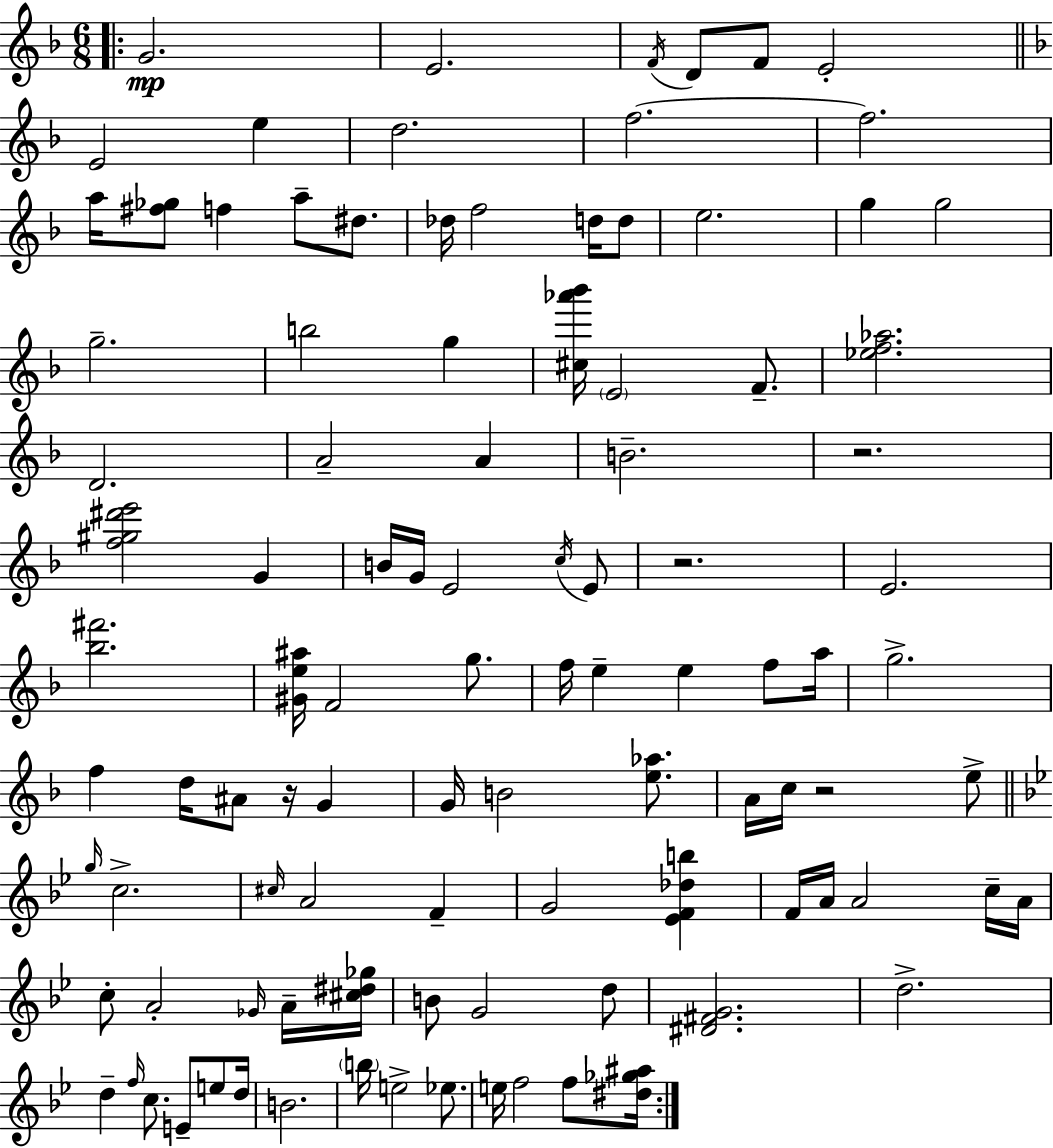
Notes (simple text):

G4/h. E4/h. {F4/s} D4/e F4/e E4/h E4/h E5/q D5/h. F5/h. F5/h. A5/s [F#5,Gb5]/e F5/q A5/e D#5/e. Db5/s F5/h D5/s D5/e E5/h. G5/q G5/h G5/h. B5/h G5/q [C#5,Ab6,Bb6]/s E4/h F4/e. [Eb5,F5,Ab5]/h. D4/h. A4/h A4/q B4/h. R/h. [F5,G#5,D#6,E6]/h G4/q B4/s G4/s E4/h {C5/s} E4/e R/h. E4/h. [Bb5,F#6]/h. [G#4,E5,A#5]/s F4/h G5/e. F5/s E5/q E5/q F5/e A5/s G5/h. F5/q D5/s A#4/e R/s G4/q G4/s B4/h [E5,Ab5]/e. A4/s C5/s R/h E5/e {G5/s} C5/h. {C#5/s} A4/h F4/q G4/h [Eb4,F4,Db5,B5]/q F4/s A4/s A4/h C5/s A4/s C5/e A4/h {Gb4/s} A4/s [C#5,D#5,Gb5]/s B4/e G4/h D5/e [D#4,F#4,G4]/h. D5/h. D5/q {F5/s} C5/e. E4/e E5/e D5/s B4/h. B5/s E5/h Eb5/e. E5/s F5/h F5/e [D#5,Gb5,A#5]/s